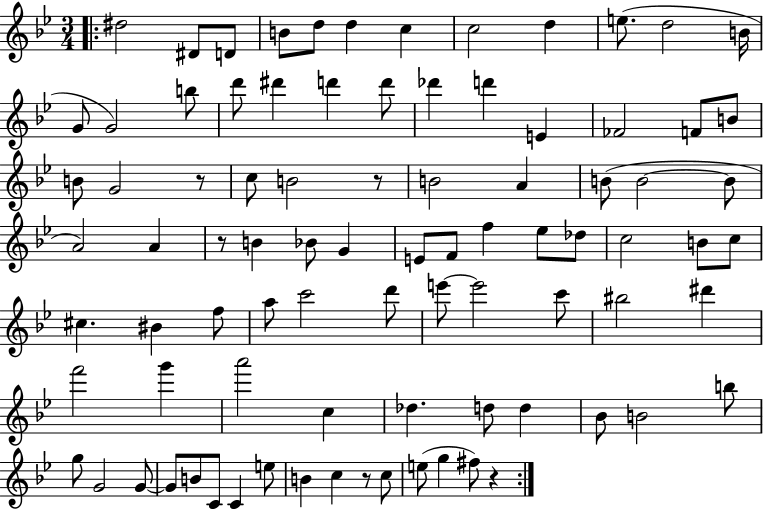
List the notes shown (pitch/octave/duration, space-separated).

D#5/h D#4/e D4/e B4/e D5/e D5/q C5/q C5/h D5/q E5/e. D5/h B4/s G4/e G4/h B5/e D6/e D#6/q D6/q D6/e Db6/q D6/q E4/q Fb4/h F4/e B4/e B4/e G4/h R/e C5/e B4/h R/e B4/h A4/q B4/e B4/h B4/e A4/h A4/q R/e B4/q Bb4/e G4/q E4/e F4/e F5/q Eb5/e Db5/e C5/h B4/e C5/e C#5/q. B#4/q F5/e A5/e C6/h D6/e E6/e E6/h C6/e B#5/h D#6/q F6/h G6/q A6/h C5/q Db5/q. D5/e D5/q Bb4/e B4/h B5/e G5/e G4/h G4/e G4/e B4/e C4/e C4/q E5/e B4/q C5/q R/e C5/e E5/e G5/q F#5/e R/q